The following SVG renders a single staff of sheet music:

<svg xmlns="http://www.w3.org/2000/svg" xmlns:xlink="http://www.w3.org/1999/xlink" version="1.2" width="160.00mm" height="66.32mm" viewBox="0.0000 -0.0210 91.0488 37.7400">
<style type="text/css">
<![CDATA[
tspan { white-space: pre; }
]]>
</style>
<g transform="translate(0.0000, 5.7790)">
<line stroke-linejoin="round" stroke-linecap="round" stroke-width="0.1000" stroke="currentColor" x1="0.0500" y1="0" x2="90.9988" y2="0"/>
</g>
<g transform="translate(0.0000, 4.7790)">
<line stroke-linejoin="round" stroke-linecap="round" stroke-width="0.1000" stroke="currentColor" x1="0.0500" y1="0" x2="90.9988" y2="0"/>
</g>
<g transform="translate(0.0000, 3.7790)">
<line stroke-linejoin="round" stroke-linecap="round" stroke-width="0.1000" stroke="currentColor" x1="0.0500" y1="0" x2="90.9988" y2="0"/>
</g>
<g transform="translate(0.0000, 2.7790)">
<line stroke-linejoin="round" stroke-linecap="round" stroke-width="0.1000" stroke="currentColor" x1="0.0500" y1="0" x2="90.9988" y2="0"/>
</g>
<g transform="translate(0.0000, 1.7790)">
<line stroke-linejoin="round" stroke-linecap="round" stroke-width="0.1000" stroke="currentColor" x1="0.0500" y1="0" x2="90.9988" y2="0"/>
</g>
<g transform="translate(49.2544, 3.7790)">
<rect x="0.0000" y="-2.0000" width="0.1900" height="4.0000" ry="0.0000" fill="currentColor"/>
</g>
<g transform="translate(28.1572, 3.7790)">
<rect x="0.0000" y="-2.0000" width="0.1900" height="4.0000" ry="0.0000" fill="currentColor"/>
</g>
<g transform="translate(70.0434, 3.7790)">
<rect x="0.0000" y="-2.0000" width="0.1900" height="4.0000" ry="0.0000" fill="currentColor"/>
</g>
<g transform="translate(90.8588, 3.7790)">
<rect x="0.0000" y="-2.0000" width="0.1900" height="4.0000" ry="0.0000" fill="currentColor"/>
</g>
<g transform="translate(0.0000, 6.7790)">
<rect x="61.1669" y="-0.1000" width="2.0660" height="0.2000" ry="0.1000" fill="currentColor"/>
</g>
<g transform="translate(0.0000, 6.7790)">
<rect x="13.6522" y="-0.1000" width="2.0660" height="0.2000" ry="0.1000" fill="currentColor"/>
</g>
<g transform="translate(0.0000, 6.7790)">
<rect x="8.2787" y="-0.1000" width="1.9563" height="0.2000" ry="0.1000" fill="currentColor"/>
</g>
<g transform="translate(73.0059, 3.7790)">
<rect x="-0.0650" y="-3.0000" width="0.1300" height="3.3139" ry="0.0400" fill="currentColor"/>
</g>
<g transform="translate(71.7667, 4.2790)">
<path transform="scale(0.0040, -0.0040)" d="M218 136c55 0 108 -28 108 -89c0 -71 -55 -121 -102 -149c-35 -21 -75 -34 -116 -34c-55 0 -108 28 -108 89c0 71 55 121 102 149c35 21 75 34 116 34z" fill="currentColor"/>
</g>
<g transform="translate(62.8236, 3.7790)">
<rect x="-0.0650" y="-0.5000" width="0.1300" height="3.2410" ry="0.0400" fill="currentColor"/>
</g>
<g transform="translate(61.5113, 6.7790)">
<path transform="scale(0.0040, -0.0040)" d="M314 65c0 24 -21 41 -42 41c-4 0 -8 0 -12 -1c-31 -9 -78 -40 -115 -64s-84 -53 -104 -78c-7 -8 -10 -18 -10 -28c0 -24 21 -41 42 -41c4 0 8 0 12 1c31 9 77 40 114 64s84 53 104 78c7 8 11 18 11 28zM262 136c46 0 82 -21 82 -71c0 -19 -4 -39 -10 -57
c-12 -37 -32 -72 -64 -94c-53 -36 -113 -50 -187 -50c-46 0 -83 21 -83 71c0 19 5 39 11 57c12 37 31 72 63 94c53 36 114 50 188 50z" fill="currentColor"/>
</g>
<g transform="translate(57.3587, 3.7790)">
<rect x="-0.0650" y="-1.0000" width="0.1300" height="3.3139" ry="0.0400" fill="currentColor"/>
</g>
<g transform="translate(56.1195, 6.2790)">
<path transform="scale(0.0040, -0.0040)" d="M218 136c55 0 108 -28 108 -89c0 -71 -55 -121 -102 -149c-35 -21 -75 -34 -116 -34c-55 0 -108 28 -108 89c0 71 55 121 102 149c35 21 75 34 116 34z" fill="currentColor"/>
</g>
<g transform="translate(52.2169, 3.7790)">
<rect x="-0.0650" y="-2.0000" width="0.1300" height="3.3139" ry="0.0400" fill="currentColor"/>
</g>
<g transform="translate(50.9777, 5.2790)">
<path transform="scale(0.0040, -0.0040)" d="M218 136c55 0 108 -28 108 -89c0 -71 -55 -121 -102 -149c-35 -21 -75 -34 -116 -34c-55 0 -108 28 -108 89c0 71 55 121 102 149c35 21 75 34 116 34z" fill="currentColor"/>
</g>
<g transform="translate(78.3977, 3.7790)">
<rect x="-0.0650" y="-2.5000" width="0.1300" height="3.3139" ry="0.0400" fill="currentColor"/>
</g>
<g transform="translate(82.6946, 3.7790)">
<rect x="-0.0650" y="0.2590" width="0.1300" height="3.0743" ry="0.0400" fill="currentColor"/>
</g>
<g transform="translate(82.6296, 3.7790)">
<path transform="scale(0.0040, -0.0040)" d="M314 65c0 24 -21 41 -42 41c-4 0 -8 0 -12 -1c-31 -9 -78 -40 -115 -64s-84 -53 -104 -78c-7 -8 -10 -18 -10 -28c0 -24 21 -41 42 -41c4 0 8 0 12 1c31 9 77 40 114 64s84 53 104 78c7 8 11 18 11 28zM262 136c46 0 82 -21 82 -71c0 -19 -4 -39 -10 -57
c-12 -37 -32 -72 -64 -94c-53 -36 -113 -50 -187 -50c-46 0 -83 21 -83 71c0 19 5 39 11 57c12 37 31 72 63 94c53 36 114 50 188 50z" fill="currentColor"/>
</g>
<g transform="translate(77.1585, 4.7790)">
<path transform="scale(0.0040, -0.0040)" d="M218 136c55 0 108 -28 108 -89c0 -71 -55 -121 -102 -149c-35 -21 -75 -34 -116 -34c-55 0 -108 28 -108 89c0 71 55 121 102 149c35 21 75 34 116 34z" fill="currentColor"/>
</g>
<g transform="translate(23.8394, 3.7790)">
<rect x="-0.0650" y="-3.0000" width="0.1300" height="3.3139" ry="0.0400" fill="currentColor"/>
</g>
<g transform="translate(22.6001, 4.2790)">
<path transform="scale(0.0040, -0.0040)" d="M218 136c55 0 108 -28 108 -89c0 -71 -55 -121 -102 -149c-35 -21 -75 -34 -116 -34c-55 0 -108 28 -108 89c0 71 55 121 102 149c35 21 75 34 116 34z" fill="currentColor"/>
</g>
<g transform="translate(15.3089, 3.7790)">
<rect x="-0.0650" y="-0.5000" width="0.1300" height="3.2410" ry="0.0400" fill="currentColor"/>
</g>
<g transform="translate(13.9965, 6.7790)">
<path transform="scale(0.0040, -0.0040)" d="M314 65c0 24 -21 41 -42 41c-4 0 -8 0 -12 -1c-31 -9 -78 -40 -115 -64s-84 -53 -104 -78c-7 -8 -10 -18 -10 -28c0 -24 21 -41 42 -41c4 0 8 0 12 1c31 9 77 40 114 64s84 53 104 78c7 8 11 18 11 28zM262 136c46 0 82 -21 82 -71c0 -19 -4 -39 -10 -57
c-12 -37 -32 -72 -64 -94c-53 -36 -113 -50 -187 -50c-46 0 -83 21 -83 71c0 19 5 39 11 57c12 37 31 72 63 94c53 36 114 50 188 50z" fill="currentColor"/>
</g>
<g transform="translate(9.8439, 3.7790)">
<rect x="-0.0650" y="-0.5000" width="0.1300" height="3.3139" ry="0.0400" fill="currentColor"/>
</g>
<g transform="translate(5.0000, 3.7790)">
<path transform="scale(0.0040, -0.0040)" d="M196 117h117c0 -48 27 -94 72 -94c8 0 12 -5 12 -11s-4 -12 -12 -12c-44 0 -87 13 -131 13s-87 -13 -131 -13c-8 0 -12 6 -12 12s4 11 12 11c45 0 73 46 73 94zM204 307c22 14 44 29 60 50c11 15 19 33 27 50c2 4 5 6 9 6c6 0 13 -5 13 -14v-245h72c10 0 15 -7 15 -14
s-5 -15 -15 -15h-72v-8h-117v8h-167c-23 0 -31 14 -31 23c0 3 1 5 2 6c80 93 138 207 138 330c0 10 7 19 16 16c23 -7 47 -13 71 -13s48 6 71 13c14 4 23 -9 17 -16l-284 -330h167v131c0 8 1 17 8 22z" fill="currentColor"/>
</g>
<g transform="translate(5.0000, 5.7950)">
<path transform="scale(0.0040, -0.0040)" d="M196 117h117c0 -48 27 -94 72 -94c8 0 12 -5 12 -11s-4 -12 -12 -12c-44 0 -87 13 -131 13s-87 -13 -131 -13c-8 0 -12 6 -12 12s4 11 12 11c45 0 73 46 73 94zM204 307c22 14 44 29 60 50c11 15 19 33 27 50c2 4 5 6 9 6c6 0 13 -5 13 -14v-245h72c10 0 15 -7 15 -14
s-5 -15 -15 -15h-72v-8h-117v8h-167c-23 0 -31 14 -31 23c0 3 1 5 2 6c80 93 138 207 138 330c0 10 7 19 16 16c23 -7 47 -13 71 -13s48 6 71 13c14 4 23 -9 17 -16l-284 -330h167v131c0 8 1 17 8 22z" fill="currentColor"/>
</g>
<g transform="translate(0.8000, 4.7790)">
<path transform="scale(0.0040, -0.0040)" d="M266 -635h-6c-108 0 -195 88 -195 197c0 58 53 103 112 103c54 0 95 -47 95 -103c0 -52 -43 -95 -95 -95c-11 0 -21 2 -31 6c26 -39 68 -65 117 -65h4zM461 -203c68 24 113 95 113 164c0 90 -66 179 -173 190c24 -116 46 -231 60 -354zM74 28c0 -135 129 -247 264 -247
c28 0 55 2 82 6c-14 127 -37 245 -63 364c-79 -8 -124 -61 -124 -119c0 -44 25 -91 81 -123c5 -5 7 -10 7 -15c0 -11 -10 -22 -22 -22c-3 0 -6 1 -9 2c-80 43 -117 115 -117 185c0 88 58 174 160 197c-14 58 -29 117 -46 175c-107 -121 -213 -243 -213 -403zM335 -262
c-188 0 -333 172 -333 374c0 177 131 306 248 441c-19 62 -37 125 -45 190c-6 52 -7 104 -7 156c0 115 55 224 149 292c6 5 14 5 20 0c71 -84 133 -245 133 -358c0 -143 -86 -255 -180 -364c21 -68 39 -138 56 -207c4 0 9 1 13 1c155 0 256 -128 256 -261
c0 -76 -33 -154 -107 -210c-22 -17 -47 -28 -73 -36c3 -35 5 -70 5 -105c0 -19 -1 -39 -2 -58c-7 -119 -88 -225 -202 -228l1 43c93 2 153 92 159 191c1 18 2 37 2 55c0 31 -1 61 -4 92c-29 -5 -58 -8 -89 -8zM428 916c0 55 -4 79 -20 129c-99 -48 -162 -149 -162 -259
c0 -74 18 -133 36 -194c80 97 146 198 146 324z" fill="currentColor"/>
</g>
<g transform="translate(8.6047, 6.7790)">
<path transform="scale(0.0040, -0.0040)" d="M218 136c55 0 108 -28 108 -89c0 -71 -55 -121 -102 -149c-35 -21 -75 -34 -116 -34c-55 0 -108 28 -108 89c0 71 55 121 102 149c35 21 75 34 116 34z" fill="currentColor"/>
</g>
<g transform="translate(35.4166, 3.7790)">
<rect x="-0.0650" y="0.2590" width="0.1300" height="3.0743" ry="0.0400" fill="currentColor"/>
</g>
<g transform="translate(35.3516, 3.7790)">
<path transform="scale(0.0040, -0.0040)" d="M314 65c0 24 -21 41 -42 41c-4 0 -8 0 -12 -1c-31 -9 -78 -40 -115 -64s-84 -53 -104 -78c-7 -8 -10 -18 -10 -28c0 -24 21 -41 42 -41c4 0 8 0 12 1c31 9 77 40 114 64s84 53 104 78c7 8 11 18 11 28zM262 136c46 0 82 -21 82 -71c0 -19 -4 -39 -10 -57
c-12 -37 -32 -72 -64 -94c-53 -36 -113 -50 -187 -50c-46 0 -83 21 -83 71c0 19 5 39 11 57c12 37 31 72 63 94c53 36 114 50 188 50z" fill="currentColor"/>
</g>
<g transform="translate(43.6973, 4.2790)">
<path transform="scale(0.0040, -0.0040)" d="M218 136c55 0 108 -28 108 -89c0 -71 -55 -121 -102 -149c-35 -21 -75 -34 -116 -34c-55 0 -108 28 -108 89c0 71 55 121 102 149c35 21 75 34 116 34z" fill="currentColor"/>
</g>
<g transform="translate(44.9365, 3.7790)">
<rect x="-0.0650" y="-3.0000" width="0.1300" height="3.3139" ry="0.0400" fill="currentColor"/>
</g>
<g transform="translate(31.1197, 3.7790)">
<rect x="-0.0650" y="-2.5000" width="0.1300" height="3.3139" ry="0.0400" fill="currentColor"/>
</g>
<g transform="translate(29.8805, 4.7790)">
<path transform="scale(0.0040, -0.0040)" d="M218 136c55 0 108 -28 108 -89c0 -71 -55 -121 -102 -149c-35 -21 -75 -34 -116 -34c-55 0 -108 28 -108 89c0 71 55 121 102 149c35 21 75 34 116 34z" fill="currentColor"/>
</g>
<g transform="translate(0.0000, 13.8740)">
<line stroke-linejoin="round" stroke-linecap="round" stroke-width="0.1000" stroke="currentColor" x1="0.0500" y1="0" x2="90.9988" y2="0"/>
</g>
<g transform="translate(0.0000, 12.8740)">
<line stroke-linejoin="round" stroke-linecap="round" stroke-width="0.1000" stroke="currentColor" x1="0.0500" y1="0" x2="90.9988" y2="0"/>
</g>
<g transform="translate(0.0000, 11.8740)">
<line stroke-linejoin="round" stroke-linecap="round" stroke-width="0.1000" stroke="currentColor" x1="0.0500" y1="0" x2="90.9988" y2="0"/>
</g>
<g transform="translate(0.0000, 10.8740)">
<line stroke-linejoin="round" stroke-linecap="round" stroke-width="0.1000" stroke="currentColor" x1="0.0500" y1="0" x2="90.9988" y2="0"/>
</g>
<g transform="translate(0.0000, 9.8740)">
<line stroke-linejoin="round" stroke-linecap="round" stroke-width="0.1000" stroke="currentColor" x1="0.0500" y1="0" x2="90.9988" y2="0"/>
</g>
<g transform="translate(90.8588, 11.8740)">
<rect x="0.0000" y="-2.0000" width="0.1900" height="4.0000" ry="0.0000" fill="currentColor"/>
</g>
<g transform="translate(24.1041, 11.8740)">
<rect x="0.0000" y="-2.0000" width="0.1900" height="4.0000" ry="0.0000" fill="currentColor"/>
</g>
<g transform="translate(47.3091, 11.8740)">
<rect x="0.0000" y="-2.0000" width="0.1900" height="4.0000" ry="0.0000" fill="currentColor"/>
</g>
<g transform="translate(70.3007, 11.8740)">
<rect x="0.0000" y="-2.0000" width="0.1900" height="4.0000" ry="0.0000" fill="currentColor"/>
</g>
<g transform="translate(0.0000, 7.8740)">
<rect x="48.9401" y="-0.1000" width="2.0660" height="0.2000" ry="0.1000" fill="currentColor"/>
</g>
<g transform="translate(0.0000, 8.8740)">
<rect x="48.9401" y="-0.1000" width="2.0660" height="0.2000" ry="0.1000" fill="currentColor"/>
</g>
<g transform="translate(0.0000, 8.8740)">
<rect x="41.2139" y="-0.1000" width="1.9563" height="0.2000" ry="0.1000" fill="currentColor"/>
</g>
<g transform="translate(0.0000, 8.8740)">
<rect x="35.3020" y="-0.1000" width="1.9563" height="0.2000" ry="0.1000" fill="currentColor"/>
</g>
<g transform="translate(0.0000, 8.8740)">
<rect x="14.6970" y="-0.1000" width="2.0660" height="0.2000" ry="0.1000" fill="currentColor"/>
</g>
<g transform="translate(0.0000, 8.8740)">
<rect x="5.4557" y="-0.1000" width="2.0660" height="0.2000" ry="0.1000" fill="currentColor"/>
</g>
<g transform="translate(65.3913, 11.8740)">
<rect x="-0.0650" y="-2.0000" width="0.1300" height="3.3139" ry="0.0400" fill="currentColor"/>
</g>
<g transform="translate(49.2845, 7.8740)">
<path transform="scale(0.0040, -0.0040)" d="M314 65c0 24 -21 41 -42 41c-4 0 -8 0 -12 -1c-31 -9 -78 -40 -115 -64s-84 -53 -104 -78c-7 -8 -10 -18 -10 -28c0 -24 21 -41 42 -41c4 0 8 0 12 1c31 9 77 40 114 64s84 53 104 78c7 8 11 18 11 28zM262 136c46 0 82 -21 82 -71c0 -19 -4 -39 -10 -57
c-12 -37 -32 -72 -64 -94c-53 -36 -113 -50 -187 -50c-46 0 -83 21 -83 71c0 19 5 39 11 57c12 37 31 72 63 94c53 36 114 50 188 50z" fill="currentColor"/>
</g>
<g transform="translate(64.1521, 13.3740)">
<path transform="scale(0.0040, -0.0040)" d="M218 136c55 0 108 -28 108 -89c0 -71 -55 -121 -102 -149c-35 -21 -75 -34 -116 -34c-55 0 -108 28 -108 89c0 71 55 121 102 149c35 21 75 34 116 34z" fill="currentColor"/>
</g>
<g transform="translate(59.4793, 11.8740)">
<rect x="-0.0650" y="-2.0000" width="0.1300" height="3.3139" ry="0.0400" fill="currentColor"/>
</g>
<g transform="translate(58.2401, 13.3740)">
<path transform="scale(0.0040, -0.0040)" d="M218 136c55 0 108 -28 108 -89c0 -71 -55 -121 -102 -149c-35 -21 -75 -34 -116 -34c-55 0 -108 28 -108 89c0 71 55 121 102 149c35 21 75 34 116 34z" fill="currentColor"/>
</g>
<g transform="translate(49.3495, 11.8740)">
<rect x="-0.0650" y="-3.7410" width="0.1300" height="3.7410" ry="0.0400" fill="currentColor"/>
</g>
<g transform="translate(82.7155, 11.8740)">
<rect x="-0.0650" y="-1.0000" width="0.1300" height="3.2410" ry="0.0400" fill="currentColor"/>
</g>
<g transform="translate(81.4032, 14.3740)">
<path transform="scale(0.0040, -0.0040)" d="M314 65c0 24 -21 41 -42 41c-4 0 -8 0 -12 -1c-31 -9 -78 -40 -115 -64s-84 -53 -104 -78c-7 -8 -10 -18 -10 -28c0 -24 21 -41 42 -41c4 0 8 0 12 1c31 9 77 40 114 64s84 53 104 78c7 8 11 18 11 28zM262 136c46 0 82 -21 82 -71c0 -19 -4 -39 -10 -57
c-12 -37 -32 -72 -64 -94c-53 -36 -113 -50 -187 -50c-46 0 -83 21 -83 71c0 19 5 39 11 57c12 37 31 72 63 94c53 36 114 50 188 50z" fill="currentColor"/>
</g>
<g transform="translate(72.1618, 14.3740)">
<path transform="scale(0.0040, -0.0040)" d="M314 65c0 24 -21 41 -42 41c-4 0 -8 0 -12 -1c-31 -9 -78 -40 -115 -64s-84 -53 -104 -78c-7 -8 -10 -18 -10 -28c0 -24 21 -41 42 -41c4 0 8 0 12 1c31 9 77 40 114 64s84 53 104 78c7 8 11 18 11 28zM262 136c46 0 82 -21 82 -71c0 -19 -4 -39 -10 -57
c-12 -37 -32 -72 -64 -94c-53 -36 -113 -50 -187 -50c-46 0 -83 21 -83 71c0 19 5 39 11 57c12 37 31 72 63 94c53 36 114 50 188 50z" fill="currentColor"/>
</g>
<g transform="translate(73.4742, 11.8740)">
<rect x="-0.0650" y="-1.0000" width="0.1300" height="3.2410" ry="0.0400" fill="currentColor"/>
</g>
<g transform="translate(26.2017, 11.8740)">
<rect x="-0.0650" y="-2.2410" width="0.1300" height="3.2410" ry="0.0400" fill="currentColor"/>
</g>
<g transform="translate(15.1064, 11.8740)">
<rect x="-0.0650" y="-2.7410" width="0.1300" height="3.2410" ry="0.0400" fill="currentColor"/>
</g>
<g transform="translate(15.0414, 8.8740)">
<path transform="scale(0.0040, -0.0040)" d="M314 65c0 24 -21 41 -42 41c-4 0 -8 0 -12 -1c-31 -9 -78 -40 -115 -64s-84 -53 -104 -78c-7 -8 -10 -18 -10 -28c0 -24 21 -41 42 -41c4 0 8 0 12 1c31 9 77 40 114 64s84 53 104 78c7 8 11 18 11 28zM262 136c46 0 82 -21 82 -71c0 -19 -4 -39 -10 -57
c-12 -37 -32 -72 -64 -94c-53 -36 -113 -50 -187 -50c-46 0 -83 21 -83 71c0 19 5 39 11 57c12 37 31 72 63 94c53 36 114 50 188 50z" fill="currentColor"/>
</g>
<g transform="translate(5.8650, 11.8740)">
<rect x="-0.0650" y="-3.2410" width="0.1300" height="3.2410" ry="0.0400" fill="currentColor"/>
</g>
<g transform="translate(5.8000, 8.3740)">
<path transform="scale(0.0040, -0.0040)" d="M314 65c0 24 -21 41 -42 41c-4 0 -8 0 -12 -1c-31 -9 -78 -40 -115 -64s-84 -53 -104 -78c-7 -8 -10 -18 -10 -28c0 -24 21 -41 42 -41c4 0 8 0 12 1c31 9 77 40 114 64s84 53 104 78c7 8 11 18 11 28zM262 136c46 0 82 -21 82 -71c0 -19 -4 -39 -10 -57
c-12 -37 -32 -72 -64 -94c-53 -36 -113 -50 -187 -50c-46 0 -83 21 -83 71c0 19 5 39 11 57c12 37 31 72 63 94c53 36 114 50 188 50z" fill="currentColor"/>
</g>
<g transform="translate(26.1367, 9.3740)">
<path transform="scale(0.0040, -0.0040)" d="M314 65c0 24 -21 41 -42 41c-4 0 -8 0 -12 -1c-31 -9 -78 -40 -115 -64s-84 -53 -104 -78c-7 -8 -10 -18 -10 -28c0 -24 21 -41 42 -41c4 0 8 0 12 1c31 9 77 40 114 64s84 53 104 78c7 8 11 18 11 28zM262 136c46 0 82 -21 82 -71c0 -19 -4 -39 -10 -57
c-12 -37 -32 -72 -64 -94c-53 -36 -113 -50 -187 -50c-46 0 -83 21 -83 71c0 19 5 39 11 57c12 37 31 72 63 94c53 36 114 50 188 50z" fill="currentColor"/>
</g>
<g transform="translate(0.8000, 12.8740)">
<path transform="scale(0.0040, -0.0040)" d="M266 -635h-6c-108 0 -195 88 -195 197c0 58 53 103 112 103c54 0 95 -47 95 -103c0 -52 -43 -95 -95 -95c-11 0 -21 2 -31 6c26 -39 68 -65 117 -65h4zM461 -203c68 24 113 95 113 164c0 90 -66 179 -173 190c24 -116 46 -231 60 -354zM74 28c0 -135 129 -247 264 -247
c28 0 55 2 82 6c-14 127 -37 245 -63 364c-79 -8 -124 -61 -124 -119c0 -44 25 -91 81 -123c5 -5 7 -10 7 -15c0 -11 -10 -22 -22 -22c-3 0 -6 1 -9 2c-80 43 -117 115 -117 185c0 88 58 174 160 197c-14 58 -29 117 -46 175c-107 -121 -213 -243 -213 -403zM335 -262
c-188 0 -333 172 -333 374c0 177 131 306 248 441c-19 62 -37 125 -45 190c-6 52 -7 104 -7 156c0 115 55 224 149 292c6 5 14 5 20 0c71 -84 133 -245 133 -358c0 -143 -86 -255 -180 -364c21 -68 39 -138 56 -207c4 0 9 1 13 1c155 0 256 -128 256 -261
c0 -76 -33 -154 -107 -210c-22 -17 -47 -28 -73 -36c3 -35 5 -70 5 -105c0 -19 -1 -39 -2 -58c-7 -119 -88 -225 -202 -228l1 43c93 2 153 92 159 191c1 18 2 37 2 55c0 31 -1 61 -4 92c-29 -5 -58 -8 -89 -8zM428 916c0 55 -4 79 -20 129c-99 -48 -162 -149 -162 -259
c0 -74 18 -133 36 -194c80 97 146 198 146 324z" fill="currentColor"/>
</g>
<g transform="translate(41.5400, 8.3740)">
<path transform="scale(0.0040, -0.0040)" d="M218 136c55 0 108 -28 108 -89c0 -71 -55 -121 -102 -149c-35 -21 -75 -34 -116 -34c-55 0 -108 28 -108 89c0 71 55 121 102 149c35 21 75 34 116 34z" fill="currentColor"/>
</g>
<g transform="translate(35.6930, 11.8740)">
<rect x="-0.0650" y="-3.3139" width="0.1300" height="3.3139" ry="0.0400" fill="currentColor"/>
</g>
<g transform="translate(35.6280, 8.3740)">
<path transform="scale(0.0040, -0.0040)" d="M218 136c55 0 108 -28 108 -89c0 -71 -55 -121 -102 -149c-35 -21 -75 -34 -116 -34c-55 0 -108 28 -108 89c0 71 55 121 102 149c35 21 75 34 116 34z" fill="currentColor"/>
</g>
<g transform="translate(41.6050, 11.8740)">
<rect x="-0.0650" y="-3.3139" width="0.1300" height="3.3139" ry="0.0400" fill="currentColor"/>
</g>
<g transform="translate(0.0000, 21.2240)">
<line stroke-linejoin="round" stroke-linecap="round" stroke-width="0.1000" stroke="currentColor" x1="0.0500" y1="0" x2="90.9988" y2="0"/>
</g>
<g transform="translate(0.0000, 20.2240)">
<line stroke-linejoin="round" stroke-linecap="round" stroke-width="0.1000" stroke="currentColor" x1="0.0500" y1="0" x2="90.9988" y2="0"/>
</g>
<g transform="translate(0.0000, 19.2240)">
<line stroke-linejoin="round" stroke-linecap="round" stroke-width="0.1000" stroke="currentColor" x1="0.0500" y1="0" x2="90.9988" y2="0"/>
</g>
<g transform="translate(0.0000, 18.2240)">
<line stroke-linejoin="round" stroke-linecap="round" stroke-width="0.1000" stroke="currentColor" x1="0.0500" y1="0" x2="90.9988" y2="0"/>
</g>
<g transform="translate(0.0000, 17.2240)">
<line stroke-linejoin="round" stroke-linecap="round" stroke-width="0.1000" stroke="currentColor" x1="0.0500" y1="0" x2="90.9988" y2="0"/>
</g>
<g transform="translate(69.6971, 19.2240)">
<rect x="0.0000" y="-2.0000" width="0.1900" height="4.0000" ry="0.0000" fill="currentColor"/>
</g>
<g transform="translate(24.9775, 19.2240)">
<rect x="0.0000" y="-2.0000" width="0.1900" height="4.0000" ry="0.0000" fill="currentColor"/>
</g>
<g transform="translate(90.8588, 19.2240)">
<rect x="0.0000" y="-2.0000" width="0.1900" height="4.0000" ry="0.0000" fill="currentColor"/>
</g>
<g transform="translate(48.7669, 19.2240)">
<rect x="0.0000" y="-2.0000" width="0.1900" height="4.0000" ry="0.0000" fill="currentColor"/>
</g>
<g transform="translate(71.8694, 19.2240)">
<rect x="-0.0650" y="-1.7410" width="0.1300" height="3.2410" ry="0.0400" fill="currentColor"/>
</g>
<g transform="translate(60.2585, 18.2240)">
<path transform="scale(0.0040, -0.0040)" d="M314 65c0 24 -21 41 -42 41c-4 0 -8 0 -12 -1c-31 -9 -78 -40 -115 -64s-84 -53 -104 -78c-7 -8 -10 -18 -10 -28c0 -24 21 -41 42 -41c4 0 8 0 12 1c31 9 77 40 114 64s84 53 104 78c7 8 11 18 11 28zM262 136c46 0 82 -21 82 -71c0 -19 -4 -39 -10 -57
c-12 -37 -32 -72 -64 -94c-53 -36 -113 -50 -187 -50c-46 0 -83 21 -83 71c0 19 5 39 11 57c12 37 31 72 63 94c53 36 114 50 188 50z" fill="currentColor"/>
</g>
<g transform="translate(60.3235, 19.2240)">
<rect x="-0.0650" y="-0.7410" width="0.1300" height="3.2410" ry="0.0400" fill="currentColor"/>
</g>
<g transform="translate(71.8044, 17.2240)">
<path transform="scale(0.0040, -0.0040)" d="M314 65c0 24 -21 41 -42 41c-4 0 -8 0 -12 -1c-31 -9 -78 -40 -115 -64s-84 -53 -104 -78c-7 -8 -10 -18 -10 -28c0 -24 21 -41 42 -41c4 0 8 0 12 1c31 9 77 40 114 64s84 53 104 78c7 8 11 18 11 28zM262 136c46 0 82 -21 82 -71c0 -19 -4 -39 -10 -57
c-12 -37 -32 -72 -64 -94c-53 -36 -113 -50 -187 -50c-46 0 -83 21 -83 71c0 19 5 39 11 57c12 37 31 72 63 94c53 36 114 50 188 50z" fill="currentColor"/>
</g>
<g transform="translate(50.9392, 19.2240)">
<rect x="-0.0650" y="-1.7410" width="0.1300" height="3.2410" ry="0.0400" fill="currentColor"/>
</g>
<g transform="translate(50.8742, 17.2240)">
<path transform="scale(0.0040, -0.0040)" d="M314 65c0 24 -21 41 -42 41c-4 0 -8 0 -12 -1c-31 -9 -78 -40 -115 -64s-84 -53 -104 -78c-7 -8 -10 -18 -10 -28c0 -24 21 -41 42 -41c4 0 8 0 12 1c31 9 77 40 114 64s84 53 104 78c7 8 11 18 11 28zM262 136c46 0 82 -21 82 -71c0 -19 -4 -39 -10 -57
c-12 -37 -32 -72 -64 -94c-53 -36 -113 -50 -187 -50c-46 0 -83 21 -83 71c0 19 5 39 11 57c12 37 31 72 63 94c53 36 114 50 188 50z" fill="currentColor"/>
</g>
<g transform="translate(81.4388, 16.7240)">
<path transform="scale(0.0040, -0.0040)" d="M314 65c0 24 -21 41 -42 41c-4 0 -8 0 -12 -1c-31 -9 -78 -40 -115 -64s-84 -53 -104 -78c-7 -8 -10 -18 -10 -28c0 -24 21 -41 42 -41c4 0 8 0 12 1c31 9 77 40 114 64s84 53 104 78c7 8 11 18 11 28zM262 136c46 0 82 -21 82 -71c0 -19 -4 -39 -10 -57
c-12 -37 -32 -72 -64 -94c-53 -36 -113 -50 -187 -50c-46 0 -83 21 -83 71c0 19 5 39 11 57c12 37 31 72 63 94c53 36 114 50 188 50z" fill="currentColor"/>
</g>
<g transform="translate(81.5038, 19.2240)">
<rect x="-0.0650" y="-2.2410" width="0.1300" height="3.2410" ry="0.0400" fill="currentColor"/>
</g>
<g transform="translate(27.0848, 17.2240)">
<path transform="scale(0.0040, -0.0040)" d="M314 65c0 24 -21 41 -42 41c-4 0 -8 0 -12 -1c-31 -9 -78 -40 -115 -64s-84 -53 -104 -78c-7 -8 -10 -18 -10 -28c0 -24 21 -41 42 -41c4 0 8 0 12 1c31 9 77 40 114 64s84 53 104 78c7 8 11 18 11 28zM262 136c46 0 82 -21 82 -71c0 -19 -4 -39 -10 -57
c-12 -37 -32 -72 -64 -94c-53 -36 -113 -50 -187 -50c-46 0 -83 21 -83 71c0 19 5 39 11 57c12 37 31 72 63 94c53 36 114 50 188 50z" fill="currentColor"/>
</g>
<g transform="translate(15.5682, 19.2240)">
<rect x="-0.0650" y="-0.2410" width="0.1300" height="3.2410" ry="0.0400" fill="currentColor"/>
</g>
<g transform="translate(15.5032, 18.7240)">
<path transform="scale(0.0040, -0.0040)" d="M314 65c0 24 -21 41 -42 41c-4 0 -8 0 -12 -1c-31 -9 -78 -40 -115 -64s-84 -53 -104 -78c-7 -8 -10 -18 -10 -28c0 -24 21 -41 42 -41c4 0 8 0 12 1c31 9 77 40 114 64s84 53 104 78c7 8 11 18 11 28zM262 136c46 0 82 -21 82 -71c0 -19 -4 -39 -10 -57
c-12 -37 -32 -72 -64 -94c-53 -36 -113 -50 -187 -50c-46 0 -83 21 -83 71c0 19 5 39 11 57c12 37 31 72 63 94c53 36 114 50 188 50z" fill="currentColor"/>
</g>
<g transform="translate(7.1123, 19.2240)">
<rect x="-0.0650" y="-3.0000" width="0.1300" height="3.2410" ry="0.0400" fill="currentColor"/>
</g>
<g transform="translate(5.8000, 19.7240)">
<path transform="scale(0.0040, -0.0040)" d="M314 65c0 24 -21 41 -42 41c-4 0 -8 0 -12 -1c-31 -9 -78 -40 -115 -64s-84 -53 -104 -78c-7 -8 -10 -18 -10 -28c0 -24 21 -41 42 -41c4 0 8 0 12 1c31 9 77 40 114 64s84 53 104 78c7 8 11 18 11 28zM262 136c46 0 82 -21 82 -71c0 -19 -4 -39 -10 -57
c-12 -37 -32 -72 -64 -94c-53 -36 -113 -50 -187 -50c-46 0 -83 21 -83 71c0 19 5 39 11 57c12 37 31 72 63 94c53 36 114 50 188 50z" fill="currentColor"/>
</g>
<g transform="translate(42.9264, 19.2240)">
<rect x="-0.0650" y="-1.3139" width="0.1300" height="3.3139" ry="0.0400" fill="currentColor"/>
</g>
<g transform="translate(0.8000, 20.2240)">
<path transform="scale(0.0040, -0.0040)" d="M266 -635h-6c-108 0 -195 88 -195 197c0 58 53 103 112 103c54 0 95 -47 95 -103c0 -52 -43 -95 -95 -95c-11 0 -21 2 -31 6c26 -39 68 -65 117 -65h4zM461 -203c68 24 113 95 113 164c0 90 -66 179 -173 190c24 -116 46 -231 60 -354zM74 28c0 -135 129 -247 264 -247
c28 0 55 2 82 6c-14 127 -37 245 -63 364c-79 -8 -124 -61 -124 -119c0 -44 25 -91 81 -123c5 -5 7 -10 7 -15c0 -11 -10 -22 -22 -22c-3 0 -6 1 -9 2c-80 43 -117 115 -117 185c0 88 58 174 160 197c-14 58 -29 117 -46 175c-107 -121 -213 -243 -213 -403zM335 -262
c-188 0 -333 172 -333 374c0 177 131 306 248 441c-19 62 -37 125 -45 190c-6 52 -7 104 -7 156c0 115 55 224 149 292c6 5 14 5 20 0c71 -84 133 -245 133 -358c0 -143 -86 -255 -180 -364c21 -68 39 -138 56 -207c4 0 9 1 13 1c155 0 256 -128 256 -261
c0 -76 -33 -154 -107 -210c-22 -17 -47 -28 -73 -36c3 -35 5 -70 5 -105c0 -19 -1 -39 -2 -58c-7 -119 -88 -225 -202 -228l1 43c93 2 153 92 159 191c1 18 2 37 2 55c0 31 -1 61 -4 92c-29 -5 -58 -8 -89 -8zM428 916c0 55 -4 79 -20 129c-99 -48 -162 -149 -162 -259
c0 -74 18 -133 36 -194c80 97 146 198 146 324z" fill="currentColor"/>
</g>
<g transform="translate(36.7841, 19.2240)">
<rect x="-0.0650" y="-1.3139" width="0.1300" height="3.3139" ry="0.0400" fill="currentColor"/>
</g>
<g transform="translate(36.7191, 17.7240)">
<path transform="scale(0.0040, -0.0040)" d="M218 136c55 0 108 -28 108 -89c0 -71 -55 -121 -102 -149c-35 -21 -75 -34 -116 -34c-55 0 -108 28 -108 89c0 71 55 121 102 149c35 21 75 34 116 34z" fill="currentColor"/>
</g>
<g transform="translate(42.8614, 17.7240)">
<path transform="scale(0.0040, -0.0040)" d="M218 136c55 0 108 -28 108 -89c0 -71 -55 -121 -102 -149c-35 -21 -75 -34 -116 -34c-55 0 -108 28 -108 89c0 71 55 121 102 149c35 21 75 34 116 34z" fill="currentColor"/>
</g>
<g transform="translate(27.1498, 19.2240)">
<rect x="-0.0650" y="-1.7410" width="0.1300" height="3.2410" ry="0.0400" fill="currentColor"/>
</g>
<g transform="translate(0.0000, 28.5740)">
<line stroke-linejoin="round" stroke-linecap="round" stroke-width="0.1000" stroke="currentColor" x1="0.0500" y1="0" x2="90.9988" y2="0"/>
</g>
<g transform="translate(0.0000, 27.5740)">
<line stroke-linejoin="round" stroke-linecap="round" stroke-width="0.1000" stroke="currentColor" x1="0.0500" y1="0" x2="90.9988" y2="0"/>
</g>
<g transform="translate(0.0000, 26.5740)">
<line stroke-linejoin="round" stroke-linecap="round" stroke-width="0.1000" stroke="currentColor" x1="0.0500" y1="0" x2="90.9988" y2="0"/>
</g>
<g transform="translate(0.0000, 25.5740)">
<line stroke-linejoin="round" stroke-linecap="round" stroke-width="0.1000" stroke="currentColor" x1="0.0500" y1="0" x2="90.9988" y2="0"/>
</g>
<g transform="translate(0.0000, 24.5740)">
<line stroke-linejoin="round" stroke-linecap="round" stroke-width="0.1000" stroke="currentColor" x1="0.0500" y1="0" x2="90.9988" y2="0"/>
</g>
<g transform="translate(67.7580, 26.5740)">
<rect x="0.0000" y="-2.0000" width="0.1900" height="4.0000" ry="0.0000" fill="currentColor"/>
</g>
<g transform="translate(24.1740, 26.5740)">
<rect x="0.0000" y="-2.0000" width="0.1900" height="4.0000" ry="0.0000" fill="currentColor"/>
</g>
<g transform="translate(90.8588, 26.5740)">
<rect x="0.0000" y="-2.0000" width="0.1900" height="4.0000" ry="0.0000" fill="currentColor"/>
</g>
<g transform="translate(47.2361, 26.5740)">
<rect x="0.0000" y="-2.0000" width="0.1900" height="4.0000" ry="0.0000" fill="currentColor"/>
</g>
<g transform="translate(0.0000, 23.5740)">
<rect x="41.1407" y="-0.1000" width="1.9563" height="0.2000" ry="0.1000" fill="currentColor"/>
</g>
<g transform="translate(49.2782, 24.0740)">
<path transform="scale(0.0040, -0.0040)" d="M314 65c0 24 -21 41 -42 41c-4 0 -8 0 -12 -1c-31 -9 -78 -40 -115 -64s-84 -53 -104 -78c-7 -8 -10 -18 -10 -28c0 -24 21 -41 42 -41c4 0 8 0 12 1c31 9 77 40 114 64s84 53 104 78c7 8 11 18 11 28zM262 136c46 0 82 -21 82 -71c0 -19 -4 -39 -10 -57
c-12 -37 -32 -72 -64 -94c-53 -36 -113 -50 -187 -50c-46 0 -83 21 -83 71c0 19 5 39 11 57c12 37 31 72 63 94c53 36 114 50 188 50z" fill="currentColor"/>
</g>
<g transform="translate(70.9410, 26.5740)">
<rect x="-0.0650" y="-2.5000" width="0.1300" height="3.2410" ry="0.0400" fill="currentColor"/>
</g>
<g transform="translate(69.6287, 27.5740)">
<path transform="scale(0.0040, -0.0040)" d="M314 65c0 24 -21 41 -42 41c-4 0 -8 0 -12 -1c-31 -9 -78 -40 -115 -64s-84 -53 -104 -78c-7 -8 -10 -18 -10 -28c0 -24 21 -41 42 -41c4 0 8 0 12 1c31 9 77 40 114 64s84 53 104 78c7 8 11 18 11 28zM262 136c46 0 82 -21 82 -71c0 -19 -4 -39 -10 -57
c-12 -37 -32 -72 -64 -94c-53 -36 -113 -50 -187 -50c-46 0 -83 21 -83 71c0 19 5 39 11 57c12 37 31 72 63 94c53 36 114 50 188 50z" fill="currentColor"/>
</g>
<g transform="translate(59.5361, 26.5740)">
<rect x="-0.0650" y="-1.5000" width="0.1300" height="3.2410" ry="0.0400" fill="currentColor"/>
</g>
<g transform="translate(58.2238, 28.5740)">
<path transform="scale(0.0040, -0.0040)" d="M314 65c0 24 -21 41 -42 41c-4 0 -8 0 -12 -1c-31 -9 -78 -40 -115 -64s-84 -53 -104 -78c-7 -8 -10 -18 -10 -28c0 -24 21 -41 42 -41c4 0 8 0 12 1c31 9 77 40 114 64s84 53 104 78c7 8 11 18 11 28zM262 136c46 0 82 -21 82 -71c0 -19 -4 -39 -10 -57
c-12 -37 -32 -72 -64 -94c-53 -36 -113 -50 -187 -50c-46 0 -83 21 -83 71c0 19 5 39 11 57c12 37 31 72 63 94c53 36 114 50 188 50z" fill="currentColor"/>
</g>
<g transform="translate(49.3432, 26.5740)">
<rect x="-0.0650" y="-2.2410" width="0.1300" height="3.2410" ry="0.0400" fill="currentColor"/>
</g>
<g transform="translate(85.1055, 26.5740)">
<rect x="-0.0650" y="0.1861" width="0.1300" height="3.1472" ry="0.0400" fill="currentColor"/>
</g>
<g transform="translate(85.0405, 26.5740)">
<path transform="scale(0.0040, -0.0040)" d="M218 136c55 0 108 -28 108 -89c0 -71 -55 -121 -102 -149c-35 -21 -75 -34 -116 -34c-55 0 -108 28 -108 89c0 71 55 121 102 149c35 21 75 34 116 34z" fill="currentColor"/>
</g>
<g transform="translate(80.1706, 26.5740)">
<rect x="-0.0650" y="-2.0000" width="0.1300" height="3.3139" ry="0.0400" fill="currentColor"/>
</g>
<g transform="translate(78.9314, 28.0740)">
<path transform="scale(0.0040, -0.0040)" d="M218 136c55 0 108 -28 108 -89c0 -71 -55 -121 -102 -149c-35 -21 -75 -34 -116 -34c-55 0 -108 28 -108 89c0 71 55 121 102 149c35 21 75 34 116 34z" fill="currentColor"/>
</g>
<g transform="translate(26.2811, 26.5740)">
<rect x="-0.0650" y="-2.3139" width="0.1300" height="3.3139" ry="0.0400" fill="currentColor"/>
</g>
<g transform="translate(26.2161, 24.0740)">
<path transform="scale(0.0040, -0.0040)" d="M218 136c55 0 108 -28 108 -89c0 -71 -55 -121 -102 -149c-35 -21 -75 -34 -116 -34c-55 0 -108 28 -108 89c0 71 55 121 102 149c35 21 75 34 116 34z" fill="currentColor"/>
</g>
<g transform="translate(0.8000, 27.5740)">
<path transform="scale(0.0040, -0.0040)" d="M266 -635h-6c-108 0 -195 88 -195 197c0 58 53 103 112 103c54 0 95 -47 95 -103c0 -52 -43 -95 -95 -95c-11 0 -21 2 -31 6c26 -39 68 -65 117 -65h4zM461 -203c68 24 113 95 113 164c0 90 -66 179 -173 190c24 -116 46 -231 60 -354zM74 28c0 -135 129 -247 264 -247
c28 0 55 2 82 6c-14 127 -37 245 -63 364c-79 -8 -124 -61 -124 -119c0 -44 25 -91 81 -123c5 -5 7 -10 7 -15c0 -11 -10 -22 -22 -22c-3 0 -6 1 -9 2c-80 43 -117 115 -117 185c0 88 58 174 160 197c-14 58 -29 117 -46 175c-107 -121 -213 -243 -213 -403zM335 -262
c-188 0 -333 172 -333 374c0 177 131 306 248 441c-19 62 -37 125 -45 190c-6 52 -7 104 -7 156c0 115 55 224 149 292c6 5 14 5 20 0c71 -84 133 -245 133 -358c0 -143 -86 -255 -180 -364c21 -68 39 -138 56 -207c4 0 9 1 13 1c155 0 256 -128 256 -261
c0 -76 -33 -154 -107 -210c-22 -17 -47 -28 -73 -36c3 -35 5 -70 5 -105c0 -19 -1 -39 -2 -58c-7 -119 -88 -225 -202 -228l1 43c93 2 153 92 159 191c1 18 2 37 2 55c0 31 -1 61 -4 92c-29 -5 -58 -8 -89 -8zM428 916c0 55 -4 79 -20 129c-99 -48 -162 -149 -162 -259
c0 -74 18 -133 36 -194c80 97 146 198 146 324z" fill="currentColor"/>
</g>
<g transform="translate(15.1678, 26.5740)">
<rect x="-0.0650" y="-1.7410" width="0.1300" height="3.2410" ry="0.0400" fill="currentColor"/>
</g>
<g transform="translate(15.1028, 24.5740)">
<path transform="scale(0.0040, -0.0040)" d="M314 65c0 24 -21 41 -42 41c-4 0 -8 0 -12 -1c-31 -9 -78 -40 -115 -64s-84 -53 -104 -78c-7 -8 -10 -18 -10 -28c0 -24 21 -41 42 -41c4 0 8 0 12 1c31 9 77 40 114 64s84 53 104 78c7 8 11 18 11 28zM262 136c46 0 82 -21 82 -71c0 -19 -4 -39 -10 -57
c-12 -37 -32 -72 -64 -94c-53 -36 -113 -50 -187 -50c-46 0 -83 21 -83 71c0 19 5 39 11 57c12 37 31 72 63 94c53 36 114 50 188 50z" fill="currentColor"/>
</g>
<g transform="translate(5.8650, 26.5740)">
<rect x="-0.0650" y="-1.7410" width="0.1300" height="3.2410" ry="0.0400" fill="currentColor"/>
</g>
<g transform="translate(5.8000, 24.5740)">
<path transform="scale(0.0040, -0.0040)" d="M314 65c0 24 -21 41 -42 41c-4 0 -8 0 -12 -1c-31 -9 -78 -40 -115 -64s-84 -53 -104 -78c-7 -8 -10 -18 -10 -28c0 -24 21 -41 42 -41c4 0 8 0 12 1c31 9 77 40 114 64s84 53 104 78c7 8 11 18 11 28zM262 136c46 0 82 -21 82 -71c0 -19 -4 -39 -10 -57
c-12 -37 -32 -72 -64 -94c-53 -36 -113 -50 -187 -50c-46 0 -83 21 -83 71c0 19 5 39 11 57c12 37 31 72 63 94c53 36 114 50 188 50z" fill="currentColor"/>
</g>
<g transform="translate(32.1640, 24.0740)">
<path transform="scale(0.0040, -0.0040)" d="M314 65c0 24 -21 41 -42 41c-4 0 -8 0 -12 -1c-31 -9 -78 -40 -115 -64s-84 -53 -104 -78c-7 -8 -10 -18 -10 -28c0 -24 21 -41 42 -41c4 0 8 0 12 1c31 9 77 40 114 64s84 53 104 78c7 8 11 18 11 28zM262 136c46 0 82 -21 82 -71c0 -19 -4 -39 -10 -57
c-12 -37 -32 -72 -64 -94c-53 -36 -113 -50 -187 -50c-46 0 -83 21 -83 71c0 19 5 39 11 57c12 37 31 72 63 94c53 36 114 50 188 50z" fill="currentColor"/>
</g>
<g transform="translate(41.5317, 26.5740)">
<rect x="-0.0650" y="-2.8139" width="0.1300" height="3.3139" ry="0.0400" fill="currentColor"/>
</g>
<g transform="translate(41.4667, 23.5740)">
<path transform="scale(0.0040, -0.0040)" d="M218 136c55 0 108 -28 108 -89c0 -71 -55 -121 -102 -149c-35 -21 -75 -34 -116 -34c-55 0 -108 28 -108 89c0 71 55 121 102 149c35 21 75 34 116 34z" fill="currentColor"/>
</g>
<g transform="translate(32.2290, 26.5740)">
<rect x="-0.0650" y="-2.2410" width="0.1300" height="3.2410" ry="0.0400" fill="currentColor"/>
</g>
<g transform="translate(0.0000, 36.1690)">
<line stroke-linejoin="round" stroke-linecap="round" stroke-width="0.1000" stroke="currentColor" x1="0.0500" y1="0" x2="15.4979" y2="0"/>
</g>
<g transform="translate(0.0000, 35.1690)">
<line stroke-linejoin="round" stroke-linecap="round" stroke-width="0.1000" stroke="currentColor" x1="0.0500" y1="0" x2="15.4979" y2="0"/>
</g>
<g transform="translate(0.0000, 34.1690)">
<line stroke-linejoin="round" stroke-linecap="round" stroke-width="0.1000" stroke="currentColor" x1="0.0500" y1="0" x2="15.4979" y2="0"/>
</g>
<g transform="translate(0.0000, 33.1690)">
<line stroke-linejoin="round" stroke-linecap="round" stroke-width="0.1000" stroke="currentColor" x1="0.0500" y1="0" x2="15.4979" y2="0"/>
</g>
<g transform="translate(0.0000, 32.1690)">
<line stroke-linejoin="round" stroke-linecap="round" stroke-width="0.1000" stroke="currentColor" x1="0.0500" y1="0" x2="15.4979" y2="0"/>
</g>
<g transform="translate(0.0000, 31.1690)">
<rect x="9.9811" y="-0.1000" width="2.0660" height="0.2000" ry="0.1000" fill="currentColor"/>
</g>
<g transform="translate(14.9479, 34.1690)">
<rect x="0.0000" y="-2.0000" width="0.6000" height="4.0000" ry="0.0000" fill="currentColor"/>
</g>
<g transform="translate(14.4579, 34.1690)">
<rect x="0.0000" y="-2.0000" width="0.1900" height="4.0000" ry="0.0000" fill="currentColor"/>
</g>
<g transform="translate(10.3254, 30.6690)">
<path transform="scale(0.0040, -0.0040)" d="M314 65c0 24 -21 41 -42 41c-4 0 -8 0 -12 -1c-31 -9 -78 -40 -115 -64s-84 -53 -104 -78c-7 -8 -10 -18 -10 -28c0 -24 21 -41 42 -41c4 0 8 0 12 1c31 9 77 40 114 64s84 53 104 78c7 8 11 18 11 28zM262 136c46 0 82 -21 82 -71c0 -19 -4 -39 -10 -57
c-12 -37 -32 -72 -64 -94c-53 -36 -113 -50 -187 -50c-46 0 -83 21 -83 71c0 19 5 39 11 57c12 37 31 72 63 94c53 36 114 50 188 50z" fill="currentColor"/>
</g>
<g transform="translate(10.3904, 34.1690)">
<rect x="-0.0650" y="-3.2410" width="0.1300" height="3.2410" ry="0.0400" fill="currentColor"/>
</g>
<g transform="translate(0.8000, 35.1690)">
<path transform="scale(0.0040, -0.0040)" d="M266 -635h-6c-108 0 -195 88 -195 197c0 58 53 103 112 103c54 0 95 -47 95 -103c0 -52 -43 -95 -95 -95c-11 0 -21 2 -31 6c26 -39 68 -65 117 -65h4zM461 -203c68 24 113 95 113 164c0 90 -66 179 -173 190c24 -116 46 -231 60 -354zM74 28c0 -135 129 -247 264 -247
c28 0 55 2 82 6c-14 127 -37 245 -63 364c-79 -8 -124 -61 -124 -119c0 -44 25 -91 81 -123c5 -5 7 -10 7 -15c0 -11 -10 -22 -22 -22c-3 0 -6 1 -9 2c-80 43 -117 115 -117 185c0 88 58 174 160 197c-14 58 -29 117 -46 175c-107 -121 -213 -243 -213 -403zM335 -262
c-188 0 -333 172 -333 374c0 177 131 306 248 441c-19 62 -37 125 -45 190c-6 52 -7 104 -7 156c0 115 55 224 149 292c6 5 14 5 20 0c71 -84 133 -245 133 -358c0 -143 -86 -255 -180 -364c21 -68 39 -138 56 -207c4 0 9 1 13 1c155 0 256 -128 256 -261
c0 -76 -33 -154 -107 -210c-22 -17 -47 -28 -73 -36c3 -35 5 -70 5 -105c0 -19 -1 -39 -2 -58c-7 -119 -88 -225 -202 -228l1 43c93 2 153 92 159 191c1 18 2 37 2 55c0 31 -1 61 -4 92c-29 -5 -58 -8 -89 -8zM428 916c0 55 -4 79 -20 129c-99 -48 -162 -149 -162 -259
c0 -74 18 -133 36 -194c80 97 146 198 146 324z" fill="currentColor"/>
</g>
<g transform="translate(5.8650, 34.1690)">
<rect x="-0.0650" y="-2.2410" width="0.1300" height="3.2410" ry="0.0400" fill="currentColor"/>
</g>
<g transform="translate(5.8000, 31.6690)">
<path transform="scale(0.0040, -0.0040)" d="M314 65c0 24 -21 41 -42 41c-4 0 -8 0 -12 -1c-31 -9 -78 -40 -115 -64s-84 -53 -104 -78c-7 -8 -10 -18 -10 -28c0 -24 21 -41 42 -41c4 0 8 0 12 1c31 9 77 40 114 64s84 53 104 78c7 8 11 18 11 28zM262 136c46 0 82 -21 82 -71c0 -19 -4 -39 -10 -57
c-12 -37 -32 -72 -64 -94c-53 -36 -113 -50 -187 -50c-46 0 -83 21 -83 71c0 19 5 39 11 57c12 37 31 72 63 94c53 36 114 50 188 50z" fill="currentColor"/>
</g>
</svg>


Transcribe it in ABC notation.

X:1
T:
M:4/4
L:1/8
K:C
C2 C4 A2 | G2 B4 A2 | F2 D2 C4 | A2 G2 B4 |
b4 a4 | g4 b2 b2 | c'4 F2 F2 | D4 D4 |
A4 c4 | f4 e2 e2 | f4 d4 | f4 g4 |
f4 f4 | g2 g4 a2 | g4 E4 | G4 F2 B2 |
g4 b4 |]